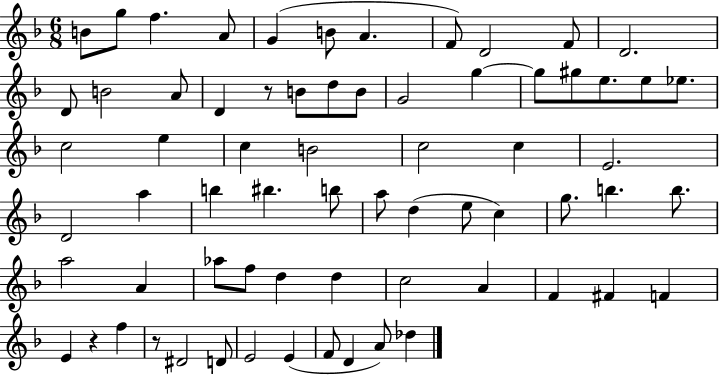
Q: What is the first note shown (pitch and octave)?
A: B4